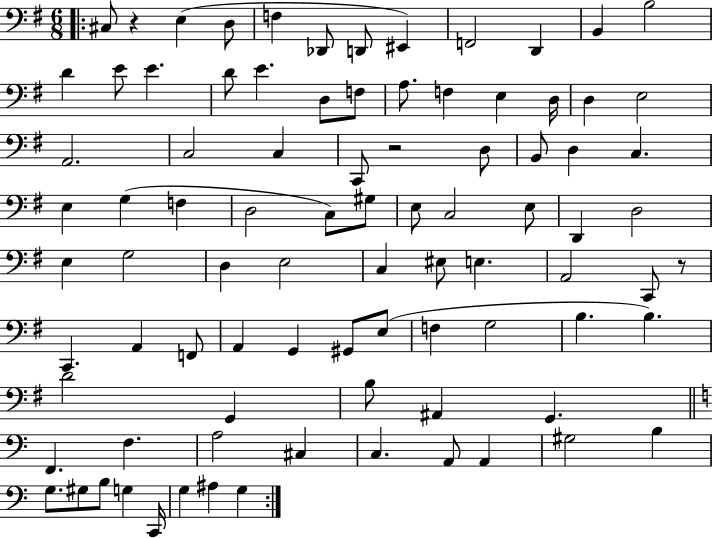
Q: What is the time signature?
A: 6/8